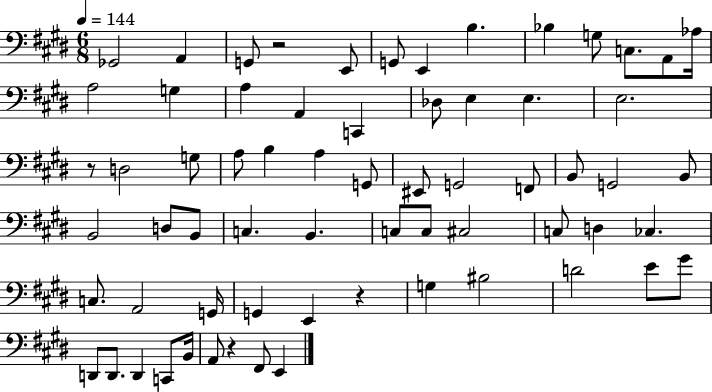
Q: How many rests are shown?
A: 4